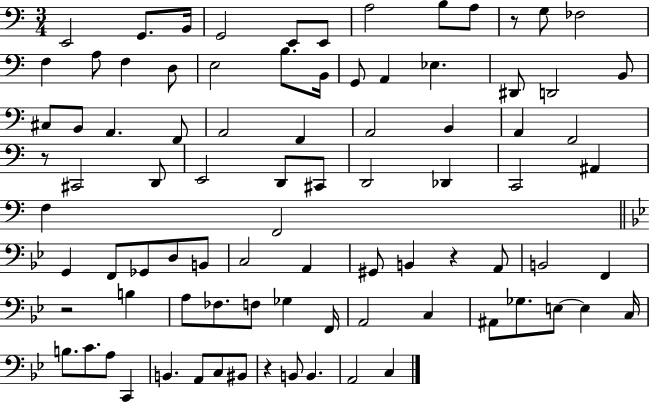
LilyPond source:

{
  \clef bass
  \numericTimeSignature
  \time 3/4
  \key c \major
  e,2 g,8. b,16 | g,2 e,8 e,8 | a2 b8 a8 | r8 g8 fes2 | \break f4 a8 f4 d8 | e2 b8. b,16 | g,8 a,4 ees4. | dis,8 d,2 b,8 | \break cis8 b,8 a,4. f,8 | a,2 f,4 | a,2 b,4 | a,4 f,2 | \break r8 cis,2 d,8 | e,2 d,8 cis,8 | d,2 des,4 | c,2 ais,4 | \break f4 f,2 | \bar "||" \break \key bes \major g,4 f,8 ges,8 d8 b,8 | c2 a,4 | gis,8 b,4 r4 a,8 | b,2 f,4 | \break r2 b4 | a8 fes8. f8 ges4 f,16 | a,2 c4 | ais,8 ges8. e8~ e4 c16 | \break b8. c'8. a8 c,4 | b,4. a,8 c8 bis,8 | r4 b,8 b,4. | a,2 c4 | \break \bar "|."
}